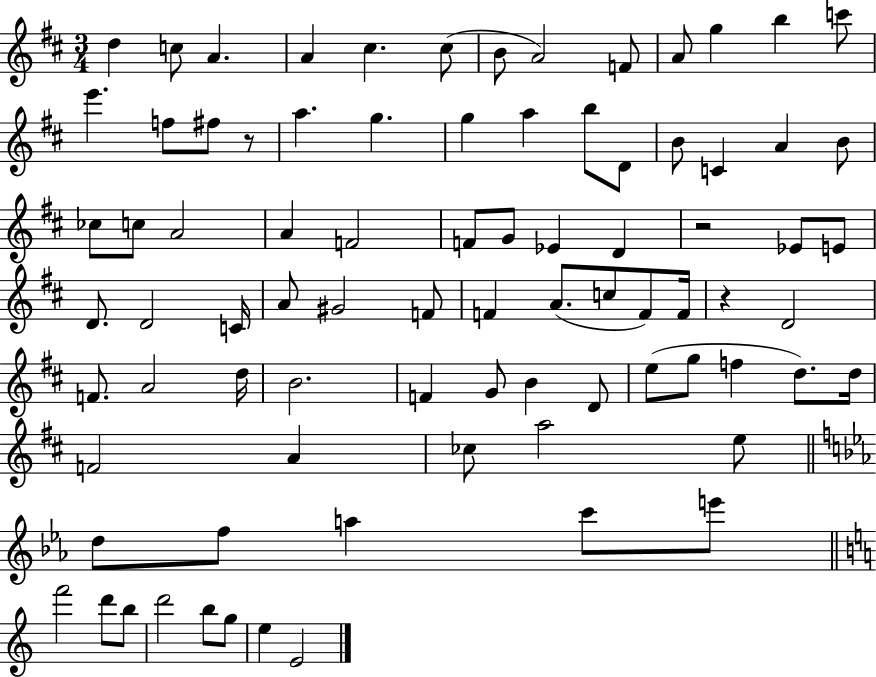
{
  \clef treble
  \numericTimeSignature
  \time 3/4
  \key d \major
  d''4 c''8 a'4. | a'4 cis''4. cis''8( | b'8 a'2) f'8 | a'8 g''4 b''4 c'''8 | \break e'''4. f''8 fis''8 r8 | a''4. g''4. | g''4 a''4 b''8 d'8 | b'8 c'4 a'4 b'8 | \break ces''8 c''8 a'2 | a'4 f'2 | f'8 g'8 ees'4 d'4 | r2 ees'8 e'8 | \break d'8. d'2 c'16 | a'8 gis'2 f'8 | f'4 a'8.( c''8 f'8) f'16 | r4 d'2 | \break f'8. a'2 d''16 | b'2. | f'4 g'8 b'4 d'8 | e''8( g''8 f''4 d''8.) d''16 | \break f'2 a'4 | ces''8 a''2 e''8 | \bar "||" \break \key c \minor d''8 f''8 a''4 c'''8 e'''8 | \bar "||" \break \key c \major f'''2 d'''8 b''8 | d'''2 b''8 g''8 | e''4 e'2 | \bar "|."
}